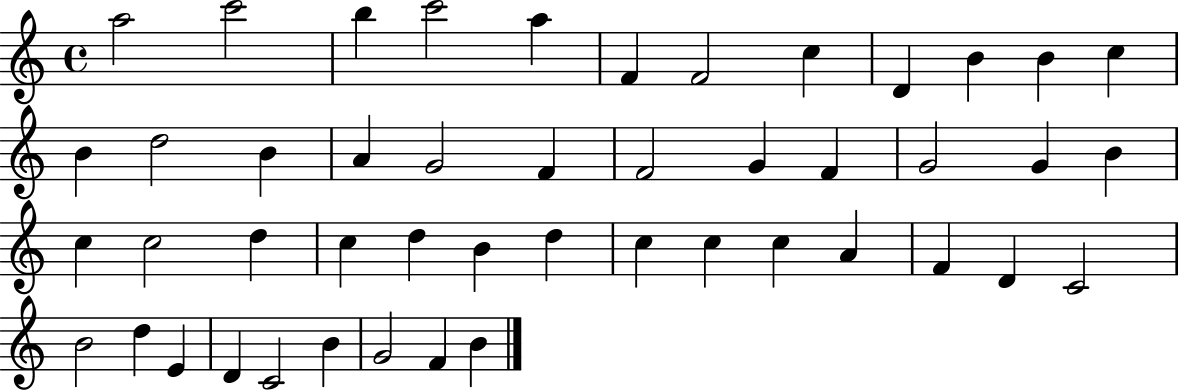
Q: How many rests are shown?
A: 0